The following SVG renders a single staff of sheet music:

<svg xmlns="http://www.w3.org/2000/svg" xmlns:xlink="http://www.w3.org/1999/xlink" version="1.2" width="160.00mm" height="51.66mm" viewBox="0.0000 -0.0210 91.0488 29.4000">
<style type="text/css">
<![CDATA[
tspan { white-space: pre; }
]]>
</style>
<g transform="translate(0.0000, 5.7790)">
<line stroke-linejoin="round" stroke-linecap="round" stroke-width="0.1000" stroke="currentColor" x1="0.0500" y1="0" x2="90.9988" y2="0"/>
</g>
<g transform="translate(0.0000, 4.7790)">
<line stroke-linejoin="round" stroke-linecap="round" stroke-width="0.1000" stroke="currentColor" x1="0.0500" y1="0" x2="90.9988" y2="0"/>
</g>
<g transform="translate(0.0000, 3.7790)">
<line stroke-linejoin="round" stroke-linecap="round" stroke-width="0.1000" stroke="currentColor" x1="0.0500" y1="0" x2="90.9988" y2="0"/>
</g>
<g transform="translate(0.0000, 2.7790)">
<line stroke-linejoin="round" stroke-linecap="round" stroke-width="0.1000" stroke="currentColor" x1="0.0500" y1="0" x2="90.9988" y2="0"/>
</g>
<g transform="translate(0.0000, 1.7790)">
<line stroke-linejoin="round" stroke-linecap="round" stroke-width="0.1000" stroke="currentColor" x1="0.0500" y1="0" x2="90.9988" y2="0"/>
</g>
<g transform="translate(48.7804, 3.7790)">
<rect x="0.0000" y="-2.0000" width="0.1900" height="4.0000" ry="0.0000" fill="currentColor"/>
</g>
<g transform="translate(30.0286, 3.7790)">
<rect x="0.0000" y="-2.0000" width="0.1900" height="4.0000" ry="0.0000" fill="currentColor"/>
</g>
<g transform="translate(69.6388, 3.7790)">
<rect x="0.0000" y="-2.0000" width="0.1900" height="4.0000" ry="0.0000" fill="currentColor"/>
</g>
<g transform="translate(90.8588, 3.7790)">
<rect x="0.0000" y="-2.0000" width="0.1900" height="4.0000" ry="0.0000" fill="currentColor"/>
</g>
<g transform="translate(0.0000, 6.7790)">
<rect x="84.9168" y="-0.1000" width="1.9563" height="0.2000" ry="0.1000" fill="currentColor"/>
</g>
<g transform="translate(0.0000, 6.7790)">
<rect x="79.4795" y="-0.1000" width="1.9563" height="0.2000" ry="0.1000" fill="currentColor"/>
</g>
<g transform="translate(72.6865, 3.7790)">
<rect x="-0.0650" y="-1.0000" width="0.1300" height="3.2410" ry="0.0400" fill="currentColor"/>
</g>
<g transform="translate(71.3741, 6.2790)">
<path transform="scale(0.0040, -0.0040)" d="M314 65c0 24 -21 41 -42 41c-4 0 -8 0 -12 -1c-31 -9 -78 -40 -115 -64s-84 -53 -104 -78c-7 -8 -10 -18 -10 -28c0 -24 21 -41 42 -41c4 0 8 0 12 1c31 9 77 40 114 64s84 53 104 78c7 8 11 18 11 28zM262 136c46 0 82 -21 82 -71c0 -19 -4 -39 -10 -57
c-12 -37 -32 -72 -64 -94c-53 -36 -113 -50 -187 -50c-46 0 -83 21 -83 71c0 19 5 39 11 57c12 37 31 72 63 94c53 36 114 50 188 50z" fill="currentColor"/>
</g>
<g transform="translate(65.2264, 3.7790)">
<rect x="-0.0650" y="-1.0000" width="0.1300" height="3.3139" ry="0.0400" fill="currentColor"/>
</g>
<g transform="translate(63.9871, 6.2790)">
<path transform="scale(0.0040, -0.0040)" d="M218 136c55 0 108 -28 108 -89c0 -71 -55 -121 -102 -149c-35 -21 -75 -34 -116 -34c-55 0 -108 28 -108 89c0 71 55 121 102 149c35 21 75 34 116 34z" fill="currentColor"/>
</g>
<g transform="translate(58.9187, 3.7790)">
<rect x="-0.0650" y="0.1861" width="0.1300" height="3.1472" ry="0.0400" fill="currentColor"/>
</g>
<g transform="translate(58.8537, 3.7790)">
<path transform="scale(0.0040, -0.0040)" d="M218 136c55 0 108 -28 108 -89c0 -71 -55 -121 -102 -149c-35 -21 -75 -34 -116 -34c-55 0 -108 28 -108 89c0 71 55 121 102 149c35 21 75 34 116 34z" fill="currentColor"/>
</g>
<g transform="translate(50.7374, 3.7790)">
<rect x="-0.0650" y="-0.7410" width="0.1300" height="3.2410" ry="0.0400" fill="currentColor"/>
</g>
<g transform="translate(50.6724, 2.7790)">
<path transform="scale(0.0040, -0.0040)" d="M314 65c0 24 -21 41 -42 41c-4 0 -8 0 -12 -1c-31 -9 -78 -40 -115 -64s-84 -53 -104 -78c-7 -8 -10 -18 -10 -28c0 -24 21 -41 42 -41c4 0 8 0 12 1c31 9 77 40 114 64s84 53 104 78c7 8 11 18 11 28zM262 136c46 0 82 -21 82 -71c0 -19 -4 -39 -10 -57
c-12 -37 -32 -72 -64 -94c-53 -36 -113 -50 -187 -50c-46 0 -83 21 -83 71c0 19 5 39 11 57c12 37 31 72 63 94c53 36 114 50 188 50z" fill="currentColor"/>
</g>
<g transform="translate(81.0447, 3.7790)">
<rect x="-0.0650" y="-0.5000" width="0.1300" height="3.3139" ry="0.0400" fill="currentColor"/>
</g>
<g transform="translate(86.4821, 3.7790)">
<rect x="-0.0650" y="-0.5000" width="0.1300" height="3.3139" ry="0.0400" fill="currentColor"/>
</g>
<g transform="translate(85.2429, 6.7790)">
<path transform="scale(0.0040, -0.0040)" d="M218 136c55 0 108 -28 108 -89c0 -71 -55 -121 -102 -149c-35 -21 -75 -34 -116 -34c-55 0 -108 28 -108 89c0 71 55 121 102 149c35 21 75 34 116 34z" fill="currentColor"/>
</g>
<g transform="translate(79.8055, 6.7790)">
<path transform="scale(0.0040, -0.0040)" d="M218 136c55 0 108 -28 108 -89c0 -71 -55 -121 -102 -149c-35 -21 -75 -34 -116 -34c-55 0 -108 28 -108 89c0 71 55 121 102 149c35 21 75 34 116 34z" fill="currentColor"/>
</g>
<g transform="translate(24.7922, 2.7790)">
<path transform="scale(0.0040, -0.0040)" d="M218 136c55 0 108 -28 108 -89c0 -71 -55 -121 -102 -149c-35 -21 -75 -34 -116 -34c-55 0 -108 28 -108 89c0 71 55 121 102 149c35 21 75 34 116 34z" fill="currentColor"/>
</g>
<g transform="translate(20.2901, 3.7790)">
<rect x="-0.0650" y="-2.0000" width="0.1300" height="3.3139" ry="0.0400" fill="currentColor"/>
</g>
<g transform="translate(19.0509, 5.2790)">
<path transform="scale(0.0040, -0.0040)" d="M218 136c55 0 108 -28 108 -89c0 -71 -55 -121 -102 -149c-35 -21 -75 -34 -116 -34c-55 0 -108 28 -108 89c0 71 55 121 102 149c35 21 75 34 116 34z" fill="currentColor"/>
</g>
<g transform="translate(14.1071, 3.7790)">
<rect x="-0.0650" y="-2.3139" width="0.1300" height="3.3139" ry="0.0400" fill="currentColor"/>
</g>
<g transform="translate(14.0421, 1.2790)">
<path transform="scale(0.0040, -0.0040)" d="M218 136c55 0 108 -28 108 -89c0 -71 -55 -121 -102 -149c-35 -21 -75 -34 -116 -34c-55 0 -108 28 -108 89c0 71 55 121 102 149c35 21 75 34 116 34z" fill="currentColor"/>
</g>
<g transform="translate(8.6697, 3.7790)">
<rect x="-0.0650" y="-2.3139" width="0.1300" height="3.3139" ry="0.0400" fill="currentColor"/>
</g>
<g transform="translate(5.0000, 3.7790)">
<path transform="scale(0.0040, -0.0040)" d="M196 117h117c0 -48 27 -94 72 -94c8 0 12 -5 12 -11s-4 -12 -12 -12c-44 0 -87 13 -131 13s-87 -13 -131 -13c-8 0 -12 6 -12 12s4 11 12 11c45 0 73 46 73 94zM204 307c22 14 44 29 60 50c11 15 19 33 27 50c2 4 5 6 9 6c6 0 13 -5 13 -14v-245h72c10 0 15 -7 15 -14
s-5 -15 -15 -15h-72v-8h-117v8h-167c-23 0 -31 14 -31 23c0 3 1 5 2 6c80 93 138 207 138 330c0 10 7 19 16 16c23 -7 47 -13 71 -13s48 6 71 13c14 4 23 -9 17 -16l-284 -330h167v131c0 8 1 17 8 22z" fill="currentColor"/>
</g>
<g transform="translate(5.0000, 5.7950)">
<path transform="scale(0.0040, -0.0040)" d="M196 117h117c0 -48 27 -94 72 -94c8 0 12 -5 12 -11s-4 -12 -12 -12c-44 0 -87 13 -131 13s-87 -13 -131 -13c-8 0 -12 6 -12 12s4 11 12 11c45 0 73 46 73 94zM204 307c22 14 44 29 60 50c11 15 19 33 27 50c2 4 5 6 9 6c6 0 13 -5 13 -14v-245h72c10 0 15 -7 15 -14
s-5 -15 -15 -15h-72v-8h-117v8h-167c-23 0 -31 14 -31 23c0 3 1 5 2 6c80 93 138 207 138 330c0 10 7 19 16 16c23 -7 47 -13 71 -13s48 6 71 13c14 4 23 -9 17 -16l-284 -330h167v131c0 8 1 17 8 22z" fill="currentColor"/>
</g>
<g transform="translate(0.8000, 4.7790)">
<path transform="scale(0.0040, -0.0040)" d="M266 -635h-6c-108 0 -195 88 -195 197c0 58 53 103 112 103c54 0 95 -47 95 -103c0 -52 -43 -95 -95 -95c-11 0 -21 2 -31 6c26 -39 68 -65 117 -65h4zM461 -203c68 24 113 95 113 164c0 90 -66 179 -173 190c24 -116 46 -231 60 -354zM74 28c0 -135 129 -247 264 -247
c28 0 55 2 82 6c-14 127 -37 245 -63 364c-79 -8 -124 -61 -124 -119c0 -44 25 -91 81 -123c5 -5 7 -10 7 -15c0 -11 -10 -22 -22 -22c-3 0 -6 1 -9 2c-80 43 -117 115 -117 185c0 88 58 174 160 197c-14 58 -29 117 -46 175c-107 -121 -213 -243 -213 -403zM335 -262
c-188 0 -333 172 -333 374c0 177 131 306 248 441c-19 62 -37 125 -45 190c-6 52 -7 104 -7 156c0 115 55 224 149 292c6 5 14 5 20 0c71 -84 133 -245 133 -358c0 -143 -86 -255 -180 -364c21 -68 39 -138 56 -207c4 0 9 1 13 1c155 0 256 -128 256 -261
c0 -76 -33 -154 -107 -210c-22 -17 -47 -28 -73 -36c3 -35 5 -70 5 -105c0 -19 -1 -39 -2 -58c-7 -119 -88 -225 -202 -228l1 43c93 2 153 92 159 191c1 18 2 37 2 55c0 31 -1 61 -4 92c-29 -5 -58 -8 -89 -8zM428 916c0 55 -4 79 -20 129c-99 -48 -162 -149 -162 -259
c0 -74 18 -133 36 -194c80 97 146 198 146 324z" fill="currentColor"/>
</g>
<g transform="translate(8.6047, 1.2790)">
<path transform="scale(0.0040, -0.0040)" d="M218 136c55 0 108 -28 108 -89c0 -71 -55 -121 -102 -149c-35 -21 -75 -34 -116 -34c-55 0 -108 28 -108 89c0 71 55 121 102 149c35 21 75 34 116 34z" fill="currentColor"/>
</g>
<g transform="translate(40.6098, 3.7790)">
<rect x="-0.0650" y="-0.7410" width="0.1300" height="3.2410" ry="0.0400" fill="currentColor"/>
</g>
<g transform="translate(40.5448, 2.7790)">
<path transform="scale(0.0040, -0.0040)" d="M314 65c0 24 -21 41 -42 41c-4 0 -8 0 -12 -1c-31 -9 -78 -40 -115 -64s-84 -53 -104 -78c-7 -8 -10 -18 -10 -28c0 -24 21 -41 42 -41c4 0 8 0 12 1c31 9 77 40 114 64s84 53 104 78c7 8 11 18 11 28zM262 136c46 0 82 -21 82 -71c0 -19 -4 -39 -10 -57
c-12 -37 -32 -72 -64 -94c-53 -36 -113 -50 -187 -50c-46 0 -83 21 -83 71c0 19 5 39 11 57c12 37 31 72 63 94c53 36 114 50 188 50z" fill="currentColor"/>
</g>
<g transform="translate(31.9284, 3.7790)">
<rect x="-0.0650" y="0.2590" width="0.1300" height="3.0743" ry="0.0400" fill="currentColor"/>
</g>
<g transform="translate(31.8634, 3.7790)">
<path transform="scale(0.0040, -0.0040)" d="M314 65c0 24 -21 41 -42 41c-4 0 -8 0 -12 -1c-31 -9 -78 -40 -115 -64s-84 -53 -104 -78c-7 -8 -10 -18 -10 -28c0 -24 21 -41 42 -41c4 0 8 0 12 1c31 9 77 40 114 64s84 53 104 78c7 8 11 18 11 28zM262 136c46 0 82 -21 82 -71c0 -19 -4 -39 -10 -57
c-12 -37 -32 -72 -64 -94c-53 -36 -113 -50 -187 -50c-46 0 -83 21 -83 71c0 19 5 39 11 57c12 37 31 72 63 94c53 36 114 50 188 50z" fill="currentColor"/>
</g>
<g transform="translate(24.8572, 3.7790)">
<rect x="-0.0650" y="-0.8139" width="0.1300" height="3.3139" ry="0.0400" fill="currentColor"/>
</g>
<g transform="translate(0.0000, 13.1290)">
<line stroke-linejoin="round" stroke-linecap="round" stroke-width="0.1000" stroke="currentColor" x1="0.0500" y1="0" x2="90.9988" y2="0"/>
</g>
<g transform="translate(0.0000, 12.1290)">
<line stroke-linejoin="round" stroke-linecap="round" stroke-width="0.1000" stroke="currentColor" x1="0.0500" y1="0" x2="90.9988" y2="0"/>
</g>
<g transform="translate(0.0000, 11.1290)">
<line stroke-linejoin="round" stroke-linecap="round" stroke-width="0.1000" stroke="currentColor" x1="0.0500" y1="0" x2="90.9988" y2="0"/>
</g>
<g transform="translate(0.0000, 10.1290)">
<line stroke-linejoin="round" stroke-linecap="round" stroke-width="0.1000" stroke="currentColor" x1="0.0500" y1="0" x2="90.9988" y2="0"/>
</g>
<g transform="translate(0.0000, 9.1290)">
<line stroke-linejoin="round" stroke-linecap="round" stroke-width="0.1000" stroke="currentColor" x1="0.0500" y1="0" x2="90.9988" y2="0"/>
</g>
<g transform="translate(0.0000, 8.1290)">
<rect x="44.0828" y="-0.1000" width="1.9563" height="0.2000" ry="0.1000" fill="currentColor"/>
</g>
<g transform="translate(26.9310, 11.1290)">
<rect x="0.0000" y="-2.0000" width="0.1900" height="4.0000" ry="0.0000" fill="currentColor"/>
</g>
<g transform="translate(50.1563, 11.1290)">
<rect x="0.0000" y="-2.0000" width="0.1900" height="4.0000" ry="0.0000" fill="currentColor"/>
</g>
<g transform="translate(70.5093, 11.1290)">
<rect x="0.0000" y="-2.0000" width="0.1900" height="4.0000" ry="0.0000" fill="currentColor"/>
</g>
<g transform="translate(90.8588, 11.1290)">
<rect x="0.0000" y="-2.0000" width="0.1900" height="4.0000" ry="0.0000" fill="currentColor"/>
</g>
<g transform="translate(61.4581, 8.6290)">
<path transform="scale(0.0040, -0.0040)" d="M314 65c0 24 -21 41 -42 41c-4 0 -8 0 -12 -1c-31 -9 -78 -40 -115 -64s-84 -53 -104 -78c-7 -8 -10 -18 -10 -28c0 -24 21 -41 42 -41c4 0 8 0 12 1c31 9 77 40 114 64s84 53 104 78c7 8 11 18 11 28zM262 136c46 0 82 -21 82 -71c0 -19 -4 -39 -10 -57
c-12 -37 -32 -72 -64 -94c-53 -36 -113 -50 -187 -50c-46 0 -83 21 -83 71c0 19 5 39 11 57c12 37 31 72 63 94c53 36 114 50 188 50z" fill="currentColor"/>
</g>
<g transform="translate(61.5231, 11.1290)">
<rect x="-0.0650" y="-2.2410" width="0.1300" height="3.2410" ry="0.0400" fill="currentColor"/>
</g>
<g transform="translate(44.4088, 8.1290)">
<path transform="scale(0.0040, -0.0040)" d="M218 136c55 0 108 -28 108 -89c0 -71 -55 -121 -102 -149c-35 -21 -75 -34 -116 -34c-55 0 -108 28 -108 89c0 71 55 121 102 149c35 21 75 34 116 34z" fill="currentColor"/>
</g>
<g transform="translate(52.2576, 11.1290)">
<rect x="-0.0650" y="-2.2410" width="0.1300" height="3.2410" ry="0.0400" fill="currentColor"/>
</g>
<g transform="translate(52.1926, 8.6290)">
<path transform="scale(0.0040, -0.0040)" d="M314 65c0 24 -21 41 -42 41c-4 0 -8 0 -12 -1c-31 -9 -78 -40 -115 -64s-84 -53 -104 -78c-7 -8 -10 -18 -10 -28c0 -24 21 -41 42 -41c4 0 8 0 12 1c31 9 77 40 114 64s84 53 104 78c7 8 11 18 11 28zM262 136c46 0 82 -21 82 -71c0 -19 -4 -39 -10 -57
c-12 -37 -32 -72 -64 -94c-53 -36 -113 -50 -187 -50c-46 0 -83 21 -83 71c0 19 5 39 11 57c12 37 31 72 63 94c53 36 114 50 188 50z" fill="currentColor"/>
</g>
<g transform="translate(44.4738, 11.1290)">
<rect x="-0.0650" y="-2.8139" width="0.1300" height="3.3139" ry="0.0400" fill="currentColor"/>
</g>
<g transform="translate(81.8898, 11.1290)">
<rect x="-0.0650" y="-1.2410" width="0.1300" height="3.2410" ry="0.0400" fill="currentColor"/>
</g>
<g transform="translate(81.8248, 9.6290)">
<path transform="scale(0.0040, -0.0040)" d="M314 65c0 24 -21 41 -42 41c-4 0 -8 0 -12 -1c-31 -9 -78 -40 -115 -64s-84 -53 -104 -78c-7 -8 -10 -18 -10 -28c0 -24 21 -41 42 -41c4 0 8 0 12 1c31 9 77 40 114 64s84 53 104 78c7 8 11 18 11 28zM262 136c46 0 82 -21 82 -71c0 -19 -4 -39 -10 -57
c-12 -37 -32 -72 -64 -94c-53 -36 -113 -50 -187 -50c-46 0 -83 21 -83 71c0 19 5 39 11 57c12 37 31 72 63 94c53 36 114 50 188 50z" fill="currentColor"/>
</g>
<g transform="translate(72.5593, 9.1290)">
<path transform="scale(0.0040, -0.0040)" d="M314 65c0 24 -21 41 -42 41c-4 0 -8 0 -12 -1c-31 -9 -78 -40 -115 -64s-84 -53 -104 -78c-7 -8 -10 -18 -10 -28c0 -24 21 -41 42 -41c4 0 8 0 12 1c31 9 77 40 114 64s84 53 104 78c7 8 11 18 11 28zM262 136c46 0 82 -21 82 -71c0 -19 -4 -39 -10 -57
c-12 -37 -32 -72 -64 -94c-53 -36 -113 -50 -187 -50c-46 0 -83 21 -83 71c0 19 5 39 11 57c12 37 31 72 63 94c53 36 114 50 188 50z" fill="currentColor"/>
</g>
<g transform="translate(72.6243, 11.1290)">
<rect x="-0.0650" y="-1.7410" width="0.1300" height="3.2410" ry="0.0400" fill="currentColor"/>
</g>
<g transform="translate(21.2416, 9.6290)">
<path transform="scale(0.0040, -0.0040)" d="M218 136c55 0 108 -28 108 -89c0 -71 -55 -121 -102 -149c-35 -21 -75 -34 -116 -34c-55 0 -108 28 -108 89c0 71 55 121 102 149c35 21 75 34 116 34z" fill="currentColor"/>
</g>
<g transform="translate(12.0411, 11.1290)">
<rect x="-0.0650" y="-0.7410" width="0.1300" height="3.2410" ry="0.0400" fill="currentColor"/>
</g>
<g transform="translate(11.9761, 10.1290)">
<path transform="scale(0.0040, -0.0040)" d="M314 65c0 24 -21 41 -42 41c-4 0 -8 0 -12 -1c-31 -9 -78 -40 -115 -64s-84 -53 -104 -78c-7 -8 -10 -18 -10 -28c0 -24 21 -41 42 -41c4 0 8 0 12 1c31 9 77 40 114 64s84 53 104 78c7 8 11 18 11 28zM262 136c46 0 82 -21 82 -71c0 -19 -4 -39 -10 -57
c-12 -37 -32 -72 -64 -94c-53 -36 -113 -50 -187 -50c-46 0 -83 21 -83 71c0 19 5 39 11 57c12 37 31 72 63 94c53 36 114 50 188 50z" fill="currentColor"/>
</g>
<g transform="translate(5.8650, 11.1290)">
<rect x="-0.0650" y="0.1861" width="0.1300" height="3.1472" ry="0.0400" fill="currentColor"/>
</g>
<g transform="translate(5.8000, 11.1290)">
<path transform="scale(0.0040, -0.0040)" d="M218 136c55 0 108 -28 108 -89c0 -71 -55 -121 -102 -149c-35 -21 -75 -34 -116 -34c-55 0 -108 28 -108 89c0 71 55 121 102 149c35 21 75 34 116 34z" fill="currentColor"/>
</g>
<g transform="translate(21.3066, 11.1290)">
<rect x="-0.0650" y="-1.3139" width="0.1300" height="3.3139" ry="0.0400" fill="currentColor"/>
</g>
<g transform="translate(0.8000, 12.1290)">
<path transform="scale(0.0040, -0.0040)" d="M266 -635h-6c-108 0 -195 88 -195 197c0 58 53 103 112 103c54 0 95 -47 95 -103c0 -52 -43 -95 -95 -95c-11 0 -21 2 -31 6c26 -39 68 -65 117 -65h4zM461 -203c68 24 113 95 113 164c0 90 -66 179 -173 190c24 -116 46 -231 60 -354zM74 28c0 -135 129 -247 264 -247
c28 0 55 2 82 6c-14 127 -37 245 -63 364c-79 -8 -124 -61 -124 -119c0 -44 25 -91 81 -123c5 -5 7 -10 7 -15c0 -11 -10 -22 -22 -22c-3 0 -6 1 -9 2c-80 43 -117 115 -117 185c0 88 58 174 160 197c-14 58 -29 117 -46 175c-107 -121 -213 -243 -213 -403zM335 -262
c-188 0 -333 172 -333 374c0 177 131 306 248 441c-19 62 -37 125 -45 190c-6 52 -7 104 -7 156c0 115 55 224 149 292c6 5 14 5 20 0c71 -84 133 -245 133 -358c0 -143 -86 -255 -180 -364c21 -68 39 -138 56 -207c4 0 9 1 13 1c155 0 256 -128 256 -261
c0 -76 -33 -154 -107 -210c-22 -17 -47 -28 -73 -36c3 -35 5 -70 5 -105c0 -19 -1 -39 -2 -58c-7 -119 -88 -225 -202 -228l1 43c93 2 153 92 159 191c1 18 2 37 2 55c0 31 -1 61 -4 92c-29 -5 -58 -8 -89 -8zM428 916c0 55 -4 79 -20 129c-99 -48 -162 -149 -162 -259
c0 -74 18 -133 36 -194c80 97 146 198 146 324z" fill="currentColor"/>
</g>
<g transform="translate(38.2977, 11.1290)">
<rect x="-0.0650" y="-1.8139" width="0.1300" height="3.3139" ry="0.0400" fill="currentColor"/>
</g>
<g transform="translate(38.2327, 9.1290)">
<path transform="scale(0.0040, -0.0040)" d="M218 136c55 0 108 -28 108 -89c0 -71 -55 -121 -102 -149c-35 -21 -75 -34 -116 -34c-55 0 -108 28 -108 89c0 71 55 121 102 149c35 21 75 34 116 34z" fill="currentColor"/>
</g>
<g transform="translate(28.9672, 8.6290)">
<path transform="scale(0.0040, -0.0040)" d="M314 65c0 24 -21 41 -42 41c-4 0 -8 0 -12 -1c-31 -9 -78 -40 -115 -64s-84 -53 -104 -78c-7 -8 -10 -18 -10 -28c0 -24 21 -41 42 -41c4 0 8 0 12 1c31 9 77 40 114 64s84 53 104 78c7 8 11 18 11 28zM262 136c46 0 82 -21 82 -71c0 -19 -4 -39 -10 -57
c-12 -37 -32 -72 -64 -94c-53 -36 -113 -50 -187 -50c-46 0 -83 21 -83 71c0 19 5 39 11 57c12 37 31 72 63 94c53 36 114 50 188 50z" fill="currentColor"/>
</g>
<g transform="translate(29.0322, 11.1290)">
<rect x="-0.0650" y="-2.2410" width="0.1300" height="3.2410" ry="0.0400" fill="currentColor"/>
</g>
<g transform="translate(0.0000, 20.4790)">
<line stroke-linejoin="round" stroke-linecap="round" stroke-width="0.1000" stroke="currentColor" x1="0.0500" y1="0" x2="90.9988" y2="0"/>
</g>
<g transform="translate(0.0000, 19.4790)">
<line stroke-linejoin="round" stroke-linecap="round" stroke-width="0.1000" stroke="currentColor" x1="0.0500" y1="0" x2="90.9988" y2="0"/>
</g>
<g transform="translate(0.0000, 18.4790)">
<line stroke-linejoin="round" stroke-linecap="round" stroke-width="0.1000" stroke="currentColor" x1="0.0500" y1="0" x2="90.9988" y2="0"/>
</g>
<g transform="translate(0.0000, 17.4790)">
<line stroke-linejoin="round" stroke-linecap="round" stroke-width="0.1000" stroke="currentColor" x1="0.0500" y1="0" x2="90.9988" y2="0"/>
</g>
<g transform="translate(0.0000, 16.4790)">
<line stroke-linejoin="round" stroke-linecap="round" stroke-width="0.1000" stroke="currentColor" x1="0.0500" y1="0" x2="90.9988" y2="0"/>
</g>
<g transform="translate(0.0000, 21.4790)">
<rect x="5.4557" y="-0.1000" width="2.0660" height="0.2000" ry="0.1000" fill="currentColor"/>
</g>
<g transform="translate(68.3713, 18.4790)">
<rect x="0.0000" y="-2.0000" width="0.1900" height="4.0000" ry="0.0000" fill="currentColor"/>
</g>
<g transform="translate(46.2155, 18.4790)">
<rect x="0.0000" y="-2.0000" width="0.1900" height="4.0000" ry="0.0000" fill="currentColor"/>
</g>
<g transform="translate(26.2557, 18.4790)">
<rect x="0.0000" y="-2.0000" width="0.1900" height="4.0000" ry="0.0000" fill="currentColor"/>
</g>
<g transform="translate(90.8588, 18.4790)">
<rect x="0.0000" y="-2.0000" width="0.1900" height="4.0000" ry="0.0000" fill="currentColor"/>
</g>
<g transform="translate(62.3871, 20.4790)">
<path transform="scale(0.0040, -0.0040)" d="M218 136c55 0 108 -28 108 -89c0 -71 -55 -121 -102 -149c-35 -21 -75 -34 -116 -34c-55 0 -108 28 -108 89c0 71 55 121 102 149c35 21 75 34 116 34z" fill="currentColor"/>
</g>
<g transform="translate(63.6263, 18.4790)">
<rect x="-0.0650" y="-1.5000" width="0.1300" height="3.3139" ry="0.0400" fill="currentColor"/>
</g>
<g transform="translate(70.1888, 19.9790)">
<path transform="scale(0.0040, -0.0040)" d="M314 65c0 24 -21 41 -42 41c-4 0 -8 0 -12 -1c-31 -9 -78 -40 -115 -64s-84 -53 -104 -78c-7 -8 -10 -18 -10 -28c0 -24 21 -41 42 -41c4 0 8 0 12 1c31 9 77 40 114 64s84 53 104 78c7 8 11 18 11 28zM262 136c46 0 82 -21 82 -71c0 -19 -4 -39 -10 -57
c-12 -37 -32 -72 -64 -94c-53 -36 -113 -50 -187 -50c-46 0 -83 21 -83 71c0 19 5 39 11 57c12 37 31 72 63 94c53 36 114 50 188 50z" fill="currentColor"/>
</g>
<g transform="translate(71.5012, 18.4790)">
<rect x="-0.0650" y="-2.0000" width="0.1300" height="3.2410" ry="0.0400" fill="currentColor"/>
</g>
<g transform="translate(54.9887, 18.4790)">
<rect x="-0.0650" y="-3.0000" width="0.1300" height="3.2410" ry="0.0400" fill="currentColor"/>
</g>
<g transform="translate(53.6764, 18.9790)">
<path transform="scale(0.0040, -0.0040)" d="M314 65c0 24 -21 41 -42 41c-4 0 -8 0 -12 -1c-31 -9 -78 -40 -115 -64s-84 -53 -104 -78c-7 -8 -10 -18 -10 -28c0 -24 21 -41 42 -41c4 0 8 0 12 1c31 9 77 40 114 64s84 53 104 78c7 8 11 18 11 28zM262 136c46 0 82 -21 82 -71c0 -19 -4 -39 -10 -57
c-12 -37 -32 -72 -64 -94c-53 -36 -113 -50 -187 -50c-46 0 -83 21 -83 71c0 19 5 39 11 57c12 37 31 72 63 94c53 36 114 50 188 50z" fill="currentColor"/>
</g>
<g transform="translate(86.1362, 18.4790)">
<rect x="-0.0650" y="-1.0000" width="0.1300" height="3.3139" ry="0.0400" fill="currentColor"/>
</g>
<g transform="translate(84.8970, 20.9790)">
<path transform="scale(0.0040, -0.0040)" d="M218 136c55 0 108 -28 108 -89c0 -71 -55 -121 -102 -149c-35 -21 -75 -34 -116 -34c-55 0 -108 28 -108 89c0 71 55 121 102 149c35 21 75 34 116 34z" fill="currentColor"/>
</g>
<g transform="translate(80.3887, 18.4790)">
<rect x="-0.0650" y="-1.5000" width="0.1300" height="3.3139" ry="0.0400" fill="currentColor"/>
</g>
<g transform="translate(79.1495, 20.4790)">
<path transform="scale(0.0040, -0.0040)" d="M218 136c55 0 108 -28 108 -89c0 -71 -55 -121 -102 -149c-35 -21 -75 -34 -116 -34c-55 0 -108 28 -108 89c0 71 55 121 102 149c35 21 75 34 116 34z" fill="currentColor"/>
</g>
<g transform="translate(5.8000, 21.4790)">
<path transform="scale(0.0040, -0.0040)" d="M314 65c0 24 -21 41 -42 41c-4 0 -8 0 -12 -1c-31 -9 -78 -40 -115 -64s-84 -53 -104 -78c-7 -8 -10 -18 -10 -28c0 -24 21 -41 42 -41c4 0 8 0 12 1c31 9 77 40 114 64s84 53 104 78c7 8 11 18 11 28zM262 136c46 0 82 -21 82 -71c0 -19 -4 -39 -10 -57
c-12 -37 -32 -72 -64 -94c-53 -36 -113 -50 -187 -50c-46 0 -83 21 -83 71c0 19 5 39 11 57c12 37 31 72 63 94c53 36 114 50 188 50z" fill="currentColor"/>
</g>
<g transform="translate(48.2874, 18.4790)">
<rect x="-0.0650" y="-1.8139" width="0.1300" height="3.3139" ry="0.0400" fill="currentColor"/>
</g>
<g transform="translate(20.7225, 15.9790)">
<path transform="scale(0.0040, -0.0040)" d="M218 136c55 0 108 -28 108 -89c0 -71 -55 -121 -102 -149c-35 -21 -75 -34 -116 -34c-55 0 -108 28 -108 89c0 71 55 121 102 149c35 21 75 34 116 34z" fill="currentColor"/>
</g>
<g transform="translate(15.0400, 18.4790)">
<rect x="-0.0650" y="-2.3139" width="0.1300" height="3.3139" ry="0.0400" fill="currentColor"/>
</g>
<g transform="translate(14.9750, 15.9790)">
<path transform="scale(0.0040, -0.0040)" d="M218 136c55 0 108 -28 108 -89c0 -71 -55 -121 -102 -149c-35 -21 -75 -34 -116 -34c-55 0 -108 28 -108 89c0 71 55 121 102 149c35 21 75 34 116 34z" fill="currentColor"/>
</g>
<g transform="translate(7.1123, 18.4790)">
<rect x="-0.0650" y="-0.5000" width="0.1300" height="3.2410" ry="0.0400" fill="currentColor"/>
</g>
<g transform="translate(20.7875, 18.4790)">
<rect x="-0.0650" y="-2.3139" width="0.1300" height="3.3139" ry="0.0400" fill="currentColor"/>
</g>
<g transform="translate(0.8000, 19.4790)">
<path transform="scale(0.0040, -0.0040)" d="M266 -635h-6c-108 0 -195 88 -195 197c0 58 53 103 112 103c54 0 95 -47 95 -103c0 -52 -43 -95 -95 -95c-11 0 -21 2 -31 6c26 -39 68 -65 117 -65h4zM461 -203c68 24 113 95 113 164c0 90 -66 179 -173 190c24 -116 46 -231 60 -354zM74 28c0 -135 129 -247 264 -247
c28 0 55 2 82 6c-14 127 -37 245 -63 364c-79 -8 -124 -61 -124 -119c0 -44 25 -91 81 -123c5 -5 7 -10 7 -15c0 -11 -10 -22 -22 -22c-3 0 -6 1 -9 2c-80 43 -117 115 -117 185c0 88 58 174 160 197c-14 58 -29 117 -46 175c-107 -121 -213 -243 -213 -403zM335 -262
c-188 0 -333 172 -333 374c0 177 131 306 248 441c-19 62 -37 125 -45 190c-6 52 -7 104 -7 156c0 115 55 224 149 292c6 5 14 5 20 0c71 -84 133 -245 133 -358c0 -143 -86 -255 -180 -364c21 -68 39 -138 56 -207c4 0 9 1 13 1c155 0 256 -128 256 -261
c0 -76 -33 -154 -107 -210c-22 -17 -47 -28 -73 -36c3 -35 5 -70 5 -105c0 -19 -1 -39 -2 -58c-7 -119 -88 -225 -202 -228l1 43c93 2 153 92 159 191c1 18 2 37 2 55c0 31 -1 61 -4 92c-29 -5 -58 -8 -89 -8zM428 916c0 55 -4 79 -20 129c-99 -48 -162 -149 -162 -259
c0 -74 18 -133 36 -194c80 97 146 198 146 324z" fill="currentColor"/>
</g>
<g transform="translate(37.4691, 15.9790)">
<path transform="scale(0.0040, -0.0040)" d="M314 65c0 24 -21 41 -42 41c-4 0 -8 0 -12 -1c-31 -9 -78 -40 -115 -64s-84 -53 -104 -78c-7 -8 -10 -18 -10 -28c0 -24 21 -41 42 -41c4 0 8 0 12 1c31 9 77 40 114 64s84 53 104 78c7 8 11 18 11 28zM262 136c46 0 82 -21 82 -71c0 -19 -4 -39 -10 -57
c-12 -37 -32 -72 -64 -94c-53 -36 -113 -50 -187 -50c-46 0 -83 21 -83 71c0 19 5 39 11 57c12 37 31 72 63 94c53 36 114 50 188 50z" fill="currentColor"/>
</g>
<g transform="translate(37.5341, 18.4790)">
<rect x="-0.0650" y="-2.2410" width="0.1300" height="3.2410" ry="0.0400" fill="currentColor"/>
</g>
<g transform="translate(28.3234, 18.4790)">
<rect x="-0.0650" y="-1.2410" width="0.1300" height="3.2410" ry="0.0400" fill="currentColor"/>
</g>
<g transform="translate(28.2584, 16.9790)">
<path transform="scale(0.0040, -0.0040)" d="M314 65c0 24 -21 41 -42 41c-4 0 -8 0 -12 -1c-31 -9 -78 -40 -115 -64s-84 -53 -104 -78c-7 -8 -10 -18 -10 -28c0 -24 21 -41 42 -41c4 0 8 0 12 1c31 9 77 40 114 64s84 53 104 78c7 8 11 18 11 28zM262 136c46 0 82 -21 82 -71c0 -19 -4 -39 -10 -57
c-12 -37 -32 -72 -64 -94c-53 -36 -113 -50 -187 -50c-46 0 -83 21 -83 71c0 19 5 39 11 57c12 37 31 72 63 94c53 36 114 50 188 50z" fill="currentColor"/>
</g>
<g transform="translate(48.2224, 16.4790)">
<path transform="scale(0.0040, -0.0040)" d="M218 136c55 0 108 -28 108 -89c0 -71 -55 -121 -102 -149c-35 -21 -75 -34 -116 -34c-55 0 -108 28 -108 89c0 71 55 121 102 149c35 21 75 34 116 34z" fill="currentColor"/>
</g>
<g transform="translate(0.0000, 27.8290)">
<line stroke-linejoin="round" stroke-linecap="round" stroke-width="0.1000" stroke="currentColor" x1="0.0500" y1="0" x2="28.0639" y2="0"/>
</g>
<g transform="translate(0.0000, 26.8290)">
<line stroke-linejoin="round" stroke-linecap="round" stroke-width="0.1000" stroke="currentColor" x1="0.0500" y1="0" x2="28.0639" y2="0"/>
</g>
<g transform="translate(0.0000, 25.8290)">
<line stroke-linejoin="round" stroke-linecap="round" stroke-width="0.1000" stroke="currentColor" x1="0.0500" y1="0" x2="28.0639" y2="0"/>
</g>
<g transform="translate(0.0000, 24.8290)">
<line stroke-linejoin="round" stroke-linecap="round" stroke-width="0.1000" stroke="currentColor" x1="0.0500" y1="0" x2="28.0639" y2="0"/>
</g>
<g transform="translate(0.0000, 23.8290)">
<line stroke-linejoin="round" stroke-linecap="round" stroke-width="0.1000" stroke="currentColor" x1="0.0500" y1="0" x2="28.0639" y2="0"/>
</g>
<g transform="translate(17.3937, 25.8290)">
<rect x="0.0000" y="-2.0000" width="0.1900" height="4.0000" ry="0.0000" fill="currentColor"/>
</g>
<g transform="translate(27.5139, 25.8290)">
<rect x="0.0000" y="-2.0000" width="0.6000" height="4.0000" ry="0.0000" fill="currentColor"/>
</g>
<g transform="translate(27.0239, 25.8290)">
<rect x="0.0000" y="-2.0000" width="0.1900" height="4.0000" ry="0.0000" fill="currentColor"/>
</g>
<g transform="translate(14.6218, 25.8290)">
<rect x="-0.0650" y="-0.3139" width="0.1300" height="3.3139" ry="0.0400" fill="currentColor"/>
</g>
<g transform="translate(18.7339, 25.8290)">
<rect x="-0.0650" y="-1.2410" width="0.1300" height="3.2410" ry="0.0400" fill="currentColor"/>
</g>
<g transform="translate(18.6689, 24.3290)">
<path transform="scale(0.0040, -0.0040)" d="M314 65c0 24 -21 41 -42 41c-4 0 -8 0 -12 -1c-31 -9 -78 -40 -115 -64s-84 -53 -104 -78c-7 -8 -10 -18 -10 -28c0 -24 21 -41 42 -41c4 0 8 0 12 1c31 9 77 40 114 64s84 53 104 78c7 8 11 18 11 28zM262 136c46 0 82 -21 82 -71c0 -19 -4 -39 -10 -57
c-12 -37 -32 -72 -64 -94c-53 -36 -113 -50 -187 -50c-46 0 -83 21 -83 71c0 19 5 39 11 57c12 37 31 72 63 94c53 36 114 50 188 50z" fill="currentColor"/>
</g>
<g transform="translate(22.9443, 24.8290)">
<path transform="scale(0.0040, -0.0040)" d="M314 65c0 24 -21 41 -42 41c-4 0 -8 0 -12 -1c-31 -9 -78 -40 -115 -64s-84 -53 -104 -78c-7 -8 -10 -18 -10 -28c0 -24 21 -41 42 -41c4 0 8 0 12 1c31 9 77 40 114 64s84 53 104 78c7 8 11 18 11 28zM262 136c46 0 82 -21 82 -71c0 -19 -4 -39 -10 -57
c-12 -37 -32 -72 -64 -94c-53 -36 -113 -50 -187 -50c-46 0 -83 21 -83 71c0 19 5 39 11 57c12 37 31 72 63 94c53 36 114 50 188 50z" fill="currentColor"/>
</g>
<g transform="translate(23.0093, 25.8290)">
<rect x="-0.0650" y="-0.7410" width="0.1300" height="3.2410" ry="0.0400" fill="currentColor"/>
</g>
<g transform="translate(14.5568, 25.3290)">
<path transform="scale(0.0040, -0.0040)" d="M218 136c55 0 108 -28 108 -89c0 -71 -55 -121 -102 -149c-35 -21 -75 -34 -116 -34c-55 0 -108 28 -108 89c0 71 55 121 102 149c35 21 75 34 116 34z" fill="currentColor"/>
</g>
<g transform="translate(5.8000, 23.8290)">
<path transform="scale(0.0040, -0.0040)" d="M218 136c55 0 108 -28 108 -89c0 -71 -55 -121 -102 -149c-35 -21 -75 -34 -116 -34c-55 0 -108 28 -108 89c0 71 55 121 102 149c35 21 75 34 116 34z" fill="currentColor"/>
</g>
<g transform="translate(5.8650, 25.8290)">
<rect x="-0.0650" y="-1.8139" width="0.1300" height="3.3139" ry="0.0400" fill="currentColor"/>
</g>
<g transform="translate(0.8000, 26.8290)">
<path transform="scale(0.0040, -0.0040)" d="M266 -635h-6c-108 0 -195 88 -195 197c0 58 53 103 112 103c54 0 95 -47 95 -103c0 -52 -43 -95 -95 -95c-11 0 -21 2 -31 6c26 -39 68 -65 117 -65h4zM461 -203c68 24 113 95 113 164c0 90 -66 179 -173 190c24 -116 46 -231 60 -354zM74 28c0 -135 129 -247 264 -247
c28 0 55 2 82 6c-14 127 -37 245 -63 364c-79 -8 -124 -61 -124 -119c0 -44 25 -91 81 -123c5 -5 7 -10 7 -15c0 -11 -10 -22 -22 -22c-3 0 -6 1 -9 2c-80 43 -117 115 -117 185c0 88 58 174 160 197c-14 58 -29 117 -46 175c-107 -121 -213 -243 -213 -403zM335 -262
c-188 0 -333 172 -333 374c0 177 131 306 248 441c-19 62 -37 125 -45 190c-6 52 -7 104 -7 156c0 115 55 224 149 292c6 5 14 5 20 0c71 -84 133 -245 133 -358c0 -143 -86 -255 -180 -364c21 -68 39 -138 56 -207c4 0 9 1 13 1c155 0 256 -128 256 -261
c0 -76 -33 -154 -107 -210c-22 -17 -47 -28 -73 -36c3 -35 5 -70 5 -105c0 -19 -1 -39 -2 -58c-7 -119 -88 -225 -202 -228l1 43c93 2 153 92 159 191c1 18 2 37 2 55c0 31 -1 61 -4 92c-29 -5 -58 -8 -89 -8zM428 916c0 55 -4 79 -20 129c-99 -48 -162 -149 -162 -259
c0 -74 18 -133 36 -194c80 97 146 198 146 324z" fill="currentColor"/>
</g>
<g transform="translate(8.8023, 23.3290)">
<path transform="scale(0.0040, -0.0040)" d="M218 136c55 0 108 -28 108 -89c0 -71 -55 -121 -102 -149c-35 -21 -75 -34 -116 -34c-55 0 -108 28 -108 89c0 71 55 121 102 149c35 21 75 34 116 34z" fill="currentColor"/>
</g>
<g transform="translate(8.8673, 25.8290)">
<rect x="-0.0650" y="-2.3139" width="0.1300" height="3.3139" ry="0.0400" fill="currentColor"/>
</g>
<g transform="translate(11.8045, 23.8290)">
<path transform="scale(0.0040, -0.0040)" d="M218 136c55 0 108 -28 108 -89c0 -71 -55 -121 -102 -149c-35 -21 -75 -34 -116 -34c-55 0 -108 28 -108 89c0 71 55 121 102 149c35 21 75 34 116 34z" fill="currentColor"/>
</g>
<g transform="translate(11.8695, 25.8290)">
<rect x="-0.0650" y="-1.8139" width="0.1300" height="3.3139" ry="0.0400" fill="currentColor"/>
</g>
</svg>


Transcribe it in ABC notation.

X:1
T:
M:4/4
L:1/8
K:C
g2 g2 F2 d2 | B4 d4 | d4 B2 D2 | D4 C2 C2 |
B2 d4 e2 | g4 f2 a2 | g4 g4 | f4 e4 |
C4 g2 g2 | e4 g4 | f2 A4 E2 | F4 E2 D2 |
f2 g2 f2 c2 | e4 d4 |]